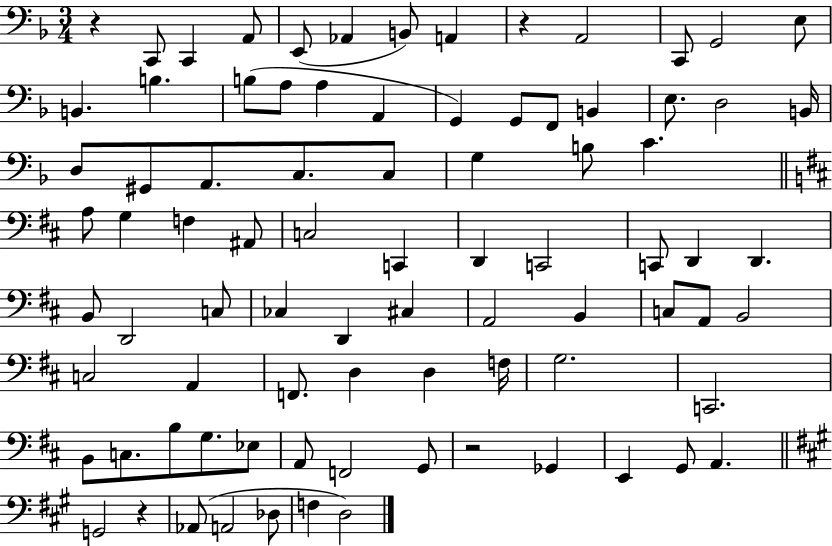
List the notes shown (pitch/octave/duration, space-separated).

R/q C2/e C2/q A2/e E2/e Ab2/q B2/e A2/q R/q A2/h C2/e G2/h E3/e B2/q. B3/q. B3/e A3/e A3/q A2/q G2/q G2/e F2/e B2/q E3/e. D3/h B2/s D3/e G#2/e A2/e. C3/e. C3/e G3/q B3/e C4/q. A3/e G3/q F3/q A#2/e C3/h C2/q D2/q C2/h C2/e D2/q D2/q. B2/e D2/h C3/e Cb3/q D2/q C#3/q A2/h B2/q C3/e A2/e B2/h C3/h A2/q F2/e. D3/q D3/q F3/s G3/h. C2/h. B2/e C3/e. B3/e G3/e. Eb3/e A2/e F2/h G2/e R/h Gb2/q E2/q G2/e A2/q. G2/h R/q Ab2/e A2/h Db3/e F3/q D3/h